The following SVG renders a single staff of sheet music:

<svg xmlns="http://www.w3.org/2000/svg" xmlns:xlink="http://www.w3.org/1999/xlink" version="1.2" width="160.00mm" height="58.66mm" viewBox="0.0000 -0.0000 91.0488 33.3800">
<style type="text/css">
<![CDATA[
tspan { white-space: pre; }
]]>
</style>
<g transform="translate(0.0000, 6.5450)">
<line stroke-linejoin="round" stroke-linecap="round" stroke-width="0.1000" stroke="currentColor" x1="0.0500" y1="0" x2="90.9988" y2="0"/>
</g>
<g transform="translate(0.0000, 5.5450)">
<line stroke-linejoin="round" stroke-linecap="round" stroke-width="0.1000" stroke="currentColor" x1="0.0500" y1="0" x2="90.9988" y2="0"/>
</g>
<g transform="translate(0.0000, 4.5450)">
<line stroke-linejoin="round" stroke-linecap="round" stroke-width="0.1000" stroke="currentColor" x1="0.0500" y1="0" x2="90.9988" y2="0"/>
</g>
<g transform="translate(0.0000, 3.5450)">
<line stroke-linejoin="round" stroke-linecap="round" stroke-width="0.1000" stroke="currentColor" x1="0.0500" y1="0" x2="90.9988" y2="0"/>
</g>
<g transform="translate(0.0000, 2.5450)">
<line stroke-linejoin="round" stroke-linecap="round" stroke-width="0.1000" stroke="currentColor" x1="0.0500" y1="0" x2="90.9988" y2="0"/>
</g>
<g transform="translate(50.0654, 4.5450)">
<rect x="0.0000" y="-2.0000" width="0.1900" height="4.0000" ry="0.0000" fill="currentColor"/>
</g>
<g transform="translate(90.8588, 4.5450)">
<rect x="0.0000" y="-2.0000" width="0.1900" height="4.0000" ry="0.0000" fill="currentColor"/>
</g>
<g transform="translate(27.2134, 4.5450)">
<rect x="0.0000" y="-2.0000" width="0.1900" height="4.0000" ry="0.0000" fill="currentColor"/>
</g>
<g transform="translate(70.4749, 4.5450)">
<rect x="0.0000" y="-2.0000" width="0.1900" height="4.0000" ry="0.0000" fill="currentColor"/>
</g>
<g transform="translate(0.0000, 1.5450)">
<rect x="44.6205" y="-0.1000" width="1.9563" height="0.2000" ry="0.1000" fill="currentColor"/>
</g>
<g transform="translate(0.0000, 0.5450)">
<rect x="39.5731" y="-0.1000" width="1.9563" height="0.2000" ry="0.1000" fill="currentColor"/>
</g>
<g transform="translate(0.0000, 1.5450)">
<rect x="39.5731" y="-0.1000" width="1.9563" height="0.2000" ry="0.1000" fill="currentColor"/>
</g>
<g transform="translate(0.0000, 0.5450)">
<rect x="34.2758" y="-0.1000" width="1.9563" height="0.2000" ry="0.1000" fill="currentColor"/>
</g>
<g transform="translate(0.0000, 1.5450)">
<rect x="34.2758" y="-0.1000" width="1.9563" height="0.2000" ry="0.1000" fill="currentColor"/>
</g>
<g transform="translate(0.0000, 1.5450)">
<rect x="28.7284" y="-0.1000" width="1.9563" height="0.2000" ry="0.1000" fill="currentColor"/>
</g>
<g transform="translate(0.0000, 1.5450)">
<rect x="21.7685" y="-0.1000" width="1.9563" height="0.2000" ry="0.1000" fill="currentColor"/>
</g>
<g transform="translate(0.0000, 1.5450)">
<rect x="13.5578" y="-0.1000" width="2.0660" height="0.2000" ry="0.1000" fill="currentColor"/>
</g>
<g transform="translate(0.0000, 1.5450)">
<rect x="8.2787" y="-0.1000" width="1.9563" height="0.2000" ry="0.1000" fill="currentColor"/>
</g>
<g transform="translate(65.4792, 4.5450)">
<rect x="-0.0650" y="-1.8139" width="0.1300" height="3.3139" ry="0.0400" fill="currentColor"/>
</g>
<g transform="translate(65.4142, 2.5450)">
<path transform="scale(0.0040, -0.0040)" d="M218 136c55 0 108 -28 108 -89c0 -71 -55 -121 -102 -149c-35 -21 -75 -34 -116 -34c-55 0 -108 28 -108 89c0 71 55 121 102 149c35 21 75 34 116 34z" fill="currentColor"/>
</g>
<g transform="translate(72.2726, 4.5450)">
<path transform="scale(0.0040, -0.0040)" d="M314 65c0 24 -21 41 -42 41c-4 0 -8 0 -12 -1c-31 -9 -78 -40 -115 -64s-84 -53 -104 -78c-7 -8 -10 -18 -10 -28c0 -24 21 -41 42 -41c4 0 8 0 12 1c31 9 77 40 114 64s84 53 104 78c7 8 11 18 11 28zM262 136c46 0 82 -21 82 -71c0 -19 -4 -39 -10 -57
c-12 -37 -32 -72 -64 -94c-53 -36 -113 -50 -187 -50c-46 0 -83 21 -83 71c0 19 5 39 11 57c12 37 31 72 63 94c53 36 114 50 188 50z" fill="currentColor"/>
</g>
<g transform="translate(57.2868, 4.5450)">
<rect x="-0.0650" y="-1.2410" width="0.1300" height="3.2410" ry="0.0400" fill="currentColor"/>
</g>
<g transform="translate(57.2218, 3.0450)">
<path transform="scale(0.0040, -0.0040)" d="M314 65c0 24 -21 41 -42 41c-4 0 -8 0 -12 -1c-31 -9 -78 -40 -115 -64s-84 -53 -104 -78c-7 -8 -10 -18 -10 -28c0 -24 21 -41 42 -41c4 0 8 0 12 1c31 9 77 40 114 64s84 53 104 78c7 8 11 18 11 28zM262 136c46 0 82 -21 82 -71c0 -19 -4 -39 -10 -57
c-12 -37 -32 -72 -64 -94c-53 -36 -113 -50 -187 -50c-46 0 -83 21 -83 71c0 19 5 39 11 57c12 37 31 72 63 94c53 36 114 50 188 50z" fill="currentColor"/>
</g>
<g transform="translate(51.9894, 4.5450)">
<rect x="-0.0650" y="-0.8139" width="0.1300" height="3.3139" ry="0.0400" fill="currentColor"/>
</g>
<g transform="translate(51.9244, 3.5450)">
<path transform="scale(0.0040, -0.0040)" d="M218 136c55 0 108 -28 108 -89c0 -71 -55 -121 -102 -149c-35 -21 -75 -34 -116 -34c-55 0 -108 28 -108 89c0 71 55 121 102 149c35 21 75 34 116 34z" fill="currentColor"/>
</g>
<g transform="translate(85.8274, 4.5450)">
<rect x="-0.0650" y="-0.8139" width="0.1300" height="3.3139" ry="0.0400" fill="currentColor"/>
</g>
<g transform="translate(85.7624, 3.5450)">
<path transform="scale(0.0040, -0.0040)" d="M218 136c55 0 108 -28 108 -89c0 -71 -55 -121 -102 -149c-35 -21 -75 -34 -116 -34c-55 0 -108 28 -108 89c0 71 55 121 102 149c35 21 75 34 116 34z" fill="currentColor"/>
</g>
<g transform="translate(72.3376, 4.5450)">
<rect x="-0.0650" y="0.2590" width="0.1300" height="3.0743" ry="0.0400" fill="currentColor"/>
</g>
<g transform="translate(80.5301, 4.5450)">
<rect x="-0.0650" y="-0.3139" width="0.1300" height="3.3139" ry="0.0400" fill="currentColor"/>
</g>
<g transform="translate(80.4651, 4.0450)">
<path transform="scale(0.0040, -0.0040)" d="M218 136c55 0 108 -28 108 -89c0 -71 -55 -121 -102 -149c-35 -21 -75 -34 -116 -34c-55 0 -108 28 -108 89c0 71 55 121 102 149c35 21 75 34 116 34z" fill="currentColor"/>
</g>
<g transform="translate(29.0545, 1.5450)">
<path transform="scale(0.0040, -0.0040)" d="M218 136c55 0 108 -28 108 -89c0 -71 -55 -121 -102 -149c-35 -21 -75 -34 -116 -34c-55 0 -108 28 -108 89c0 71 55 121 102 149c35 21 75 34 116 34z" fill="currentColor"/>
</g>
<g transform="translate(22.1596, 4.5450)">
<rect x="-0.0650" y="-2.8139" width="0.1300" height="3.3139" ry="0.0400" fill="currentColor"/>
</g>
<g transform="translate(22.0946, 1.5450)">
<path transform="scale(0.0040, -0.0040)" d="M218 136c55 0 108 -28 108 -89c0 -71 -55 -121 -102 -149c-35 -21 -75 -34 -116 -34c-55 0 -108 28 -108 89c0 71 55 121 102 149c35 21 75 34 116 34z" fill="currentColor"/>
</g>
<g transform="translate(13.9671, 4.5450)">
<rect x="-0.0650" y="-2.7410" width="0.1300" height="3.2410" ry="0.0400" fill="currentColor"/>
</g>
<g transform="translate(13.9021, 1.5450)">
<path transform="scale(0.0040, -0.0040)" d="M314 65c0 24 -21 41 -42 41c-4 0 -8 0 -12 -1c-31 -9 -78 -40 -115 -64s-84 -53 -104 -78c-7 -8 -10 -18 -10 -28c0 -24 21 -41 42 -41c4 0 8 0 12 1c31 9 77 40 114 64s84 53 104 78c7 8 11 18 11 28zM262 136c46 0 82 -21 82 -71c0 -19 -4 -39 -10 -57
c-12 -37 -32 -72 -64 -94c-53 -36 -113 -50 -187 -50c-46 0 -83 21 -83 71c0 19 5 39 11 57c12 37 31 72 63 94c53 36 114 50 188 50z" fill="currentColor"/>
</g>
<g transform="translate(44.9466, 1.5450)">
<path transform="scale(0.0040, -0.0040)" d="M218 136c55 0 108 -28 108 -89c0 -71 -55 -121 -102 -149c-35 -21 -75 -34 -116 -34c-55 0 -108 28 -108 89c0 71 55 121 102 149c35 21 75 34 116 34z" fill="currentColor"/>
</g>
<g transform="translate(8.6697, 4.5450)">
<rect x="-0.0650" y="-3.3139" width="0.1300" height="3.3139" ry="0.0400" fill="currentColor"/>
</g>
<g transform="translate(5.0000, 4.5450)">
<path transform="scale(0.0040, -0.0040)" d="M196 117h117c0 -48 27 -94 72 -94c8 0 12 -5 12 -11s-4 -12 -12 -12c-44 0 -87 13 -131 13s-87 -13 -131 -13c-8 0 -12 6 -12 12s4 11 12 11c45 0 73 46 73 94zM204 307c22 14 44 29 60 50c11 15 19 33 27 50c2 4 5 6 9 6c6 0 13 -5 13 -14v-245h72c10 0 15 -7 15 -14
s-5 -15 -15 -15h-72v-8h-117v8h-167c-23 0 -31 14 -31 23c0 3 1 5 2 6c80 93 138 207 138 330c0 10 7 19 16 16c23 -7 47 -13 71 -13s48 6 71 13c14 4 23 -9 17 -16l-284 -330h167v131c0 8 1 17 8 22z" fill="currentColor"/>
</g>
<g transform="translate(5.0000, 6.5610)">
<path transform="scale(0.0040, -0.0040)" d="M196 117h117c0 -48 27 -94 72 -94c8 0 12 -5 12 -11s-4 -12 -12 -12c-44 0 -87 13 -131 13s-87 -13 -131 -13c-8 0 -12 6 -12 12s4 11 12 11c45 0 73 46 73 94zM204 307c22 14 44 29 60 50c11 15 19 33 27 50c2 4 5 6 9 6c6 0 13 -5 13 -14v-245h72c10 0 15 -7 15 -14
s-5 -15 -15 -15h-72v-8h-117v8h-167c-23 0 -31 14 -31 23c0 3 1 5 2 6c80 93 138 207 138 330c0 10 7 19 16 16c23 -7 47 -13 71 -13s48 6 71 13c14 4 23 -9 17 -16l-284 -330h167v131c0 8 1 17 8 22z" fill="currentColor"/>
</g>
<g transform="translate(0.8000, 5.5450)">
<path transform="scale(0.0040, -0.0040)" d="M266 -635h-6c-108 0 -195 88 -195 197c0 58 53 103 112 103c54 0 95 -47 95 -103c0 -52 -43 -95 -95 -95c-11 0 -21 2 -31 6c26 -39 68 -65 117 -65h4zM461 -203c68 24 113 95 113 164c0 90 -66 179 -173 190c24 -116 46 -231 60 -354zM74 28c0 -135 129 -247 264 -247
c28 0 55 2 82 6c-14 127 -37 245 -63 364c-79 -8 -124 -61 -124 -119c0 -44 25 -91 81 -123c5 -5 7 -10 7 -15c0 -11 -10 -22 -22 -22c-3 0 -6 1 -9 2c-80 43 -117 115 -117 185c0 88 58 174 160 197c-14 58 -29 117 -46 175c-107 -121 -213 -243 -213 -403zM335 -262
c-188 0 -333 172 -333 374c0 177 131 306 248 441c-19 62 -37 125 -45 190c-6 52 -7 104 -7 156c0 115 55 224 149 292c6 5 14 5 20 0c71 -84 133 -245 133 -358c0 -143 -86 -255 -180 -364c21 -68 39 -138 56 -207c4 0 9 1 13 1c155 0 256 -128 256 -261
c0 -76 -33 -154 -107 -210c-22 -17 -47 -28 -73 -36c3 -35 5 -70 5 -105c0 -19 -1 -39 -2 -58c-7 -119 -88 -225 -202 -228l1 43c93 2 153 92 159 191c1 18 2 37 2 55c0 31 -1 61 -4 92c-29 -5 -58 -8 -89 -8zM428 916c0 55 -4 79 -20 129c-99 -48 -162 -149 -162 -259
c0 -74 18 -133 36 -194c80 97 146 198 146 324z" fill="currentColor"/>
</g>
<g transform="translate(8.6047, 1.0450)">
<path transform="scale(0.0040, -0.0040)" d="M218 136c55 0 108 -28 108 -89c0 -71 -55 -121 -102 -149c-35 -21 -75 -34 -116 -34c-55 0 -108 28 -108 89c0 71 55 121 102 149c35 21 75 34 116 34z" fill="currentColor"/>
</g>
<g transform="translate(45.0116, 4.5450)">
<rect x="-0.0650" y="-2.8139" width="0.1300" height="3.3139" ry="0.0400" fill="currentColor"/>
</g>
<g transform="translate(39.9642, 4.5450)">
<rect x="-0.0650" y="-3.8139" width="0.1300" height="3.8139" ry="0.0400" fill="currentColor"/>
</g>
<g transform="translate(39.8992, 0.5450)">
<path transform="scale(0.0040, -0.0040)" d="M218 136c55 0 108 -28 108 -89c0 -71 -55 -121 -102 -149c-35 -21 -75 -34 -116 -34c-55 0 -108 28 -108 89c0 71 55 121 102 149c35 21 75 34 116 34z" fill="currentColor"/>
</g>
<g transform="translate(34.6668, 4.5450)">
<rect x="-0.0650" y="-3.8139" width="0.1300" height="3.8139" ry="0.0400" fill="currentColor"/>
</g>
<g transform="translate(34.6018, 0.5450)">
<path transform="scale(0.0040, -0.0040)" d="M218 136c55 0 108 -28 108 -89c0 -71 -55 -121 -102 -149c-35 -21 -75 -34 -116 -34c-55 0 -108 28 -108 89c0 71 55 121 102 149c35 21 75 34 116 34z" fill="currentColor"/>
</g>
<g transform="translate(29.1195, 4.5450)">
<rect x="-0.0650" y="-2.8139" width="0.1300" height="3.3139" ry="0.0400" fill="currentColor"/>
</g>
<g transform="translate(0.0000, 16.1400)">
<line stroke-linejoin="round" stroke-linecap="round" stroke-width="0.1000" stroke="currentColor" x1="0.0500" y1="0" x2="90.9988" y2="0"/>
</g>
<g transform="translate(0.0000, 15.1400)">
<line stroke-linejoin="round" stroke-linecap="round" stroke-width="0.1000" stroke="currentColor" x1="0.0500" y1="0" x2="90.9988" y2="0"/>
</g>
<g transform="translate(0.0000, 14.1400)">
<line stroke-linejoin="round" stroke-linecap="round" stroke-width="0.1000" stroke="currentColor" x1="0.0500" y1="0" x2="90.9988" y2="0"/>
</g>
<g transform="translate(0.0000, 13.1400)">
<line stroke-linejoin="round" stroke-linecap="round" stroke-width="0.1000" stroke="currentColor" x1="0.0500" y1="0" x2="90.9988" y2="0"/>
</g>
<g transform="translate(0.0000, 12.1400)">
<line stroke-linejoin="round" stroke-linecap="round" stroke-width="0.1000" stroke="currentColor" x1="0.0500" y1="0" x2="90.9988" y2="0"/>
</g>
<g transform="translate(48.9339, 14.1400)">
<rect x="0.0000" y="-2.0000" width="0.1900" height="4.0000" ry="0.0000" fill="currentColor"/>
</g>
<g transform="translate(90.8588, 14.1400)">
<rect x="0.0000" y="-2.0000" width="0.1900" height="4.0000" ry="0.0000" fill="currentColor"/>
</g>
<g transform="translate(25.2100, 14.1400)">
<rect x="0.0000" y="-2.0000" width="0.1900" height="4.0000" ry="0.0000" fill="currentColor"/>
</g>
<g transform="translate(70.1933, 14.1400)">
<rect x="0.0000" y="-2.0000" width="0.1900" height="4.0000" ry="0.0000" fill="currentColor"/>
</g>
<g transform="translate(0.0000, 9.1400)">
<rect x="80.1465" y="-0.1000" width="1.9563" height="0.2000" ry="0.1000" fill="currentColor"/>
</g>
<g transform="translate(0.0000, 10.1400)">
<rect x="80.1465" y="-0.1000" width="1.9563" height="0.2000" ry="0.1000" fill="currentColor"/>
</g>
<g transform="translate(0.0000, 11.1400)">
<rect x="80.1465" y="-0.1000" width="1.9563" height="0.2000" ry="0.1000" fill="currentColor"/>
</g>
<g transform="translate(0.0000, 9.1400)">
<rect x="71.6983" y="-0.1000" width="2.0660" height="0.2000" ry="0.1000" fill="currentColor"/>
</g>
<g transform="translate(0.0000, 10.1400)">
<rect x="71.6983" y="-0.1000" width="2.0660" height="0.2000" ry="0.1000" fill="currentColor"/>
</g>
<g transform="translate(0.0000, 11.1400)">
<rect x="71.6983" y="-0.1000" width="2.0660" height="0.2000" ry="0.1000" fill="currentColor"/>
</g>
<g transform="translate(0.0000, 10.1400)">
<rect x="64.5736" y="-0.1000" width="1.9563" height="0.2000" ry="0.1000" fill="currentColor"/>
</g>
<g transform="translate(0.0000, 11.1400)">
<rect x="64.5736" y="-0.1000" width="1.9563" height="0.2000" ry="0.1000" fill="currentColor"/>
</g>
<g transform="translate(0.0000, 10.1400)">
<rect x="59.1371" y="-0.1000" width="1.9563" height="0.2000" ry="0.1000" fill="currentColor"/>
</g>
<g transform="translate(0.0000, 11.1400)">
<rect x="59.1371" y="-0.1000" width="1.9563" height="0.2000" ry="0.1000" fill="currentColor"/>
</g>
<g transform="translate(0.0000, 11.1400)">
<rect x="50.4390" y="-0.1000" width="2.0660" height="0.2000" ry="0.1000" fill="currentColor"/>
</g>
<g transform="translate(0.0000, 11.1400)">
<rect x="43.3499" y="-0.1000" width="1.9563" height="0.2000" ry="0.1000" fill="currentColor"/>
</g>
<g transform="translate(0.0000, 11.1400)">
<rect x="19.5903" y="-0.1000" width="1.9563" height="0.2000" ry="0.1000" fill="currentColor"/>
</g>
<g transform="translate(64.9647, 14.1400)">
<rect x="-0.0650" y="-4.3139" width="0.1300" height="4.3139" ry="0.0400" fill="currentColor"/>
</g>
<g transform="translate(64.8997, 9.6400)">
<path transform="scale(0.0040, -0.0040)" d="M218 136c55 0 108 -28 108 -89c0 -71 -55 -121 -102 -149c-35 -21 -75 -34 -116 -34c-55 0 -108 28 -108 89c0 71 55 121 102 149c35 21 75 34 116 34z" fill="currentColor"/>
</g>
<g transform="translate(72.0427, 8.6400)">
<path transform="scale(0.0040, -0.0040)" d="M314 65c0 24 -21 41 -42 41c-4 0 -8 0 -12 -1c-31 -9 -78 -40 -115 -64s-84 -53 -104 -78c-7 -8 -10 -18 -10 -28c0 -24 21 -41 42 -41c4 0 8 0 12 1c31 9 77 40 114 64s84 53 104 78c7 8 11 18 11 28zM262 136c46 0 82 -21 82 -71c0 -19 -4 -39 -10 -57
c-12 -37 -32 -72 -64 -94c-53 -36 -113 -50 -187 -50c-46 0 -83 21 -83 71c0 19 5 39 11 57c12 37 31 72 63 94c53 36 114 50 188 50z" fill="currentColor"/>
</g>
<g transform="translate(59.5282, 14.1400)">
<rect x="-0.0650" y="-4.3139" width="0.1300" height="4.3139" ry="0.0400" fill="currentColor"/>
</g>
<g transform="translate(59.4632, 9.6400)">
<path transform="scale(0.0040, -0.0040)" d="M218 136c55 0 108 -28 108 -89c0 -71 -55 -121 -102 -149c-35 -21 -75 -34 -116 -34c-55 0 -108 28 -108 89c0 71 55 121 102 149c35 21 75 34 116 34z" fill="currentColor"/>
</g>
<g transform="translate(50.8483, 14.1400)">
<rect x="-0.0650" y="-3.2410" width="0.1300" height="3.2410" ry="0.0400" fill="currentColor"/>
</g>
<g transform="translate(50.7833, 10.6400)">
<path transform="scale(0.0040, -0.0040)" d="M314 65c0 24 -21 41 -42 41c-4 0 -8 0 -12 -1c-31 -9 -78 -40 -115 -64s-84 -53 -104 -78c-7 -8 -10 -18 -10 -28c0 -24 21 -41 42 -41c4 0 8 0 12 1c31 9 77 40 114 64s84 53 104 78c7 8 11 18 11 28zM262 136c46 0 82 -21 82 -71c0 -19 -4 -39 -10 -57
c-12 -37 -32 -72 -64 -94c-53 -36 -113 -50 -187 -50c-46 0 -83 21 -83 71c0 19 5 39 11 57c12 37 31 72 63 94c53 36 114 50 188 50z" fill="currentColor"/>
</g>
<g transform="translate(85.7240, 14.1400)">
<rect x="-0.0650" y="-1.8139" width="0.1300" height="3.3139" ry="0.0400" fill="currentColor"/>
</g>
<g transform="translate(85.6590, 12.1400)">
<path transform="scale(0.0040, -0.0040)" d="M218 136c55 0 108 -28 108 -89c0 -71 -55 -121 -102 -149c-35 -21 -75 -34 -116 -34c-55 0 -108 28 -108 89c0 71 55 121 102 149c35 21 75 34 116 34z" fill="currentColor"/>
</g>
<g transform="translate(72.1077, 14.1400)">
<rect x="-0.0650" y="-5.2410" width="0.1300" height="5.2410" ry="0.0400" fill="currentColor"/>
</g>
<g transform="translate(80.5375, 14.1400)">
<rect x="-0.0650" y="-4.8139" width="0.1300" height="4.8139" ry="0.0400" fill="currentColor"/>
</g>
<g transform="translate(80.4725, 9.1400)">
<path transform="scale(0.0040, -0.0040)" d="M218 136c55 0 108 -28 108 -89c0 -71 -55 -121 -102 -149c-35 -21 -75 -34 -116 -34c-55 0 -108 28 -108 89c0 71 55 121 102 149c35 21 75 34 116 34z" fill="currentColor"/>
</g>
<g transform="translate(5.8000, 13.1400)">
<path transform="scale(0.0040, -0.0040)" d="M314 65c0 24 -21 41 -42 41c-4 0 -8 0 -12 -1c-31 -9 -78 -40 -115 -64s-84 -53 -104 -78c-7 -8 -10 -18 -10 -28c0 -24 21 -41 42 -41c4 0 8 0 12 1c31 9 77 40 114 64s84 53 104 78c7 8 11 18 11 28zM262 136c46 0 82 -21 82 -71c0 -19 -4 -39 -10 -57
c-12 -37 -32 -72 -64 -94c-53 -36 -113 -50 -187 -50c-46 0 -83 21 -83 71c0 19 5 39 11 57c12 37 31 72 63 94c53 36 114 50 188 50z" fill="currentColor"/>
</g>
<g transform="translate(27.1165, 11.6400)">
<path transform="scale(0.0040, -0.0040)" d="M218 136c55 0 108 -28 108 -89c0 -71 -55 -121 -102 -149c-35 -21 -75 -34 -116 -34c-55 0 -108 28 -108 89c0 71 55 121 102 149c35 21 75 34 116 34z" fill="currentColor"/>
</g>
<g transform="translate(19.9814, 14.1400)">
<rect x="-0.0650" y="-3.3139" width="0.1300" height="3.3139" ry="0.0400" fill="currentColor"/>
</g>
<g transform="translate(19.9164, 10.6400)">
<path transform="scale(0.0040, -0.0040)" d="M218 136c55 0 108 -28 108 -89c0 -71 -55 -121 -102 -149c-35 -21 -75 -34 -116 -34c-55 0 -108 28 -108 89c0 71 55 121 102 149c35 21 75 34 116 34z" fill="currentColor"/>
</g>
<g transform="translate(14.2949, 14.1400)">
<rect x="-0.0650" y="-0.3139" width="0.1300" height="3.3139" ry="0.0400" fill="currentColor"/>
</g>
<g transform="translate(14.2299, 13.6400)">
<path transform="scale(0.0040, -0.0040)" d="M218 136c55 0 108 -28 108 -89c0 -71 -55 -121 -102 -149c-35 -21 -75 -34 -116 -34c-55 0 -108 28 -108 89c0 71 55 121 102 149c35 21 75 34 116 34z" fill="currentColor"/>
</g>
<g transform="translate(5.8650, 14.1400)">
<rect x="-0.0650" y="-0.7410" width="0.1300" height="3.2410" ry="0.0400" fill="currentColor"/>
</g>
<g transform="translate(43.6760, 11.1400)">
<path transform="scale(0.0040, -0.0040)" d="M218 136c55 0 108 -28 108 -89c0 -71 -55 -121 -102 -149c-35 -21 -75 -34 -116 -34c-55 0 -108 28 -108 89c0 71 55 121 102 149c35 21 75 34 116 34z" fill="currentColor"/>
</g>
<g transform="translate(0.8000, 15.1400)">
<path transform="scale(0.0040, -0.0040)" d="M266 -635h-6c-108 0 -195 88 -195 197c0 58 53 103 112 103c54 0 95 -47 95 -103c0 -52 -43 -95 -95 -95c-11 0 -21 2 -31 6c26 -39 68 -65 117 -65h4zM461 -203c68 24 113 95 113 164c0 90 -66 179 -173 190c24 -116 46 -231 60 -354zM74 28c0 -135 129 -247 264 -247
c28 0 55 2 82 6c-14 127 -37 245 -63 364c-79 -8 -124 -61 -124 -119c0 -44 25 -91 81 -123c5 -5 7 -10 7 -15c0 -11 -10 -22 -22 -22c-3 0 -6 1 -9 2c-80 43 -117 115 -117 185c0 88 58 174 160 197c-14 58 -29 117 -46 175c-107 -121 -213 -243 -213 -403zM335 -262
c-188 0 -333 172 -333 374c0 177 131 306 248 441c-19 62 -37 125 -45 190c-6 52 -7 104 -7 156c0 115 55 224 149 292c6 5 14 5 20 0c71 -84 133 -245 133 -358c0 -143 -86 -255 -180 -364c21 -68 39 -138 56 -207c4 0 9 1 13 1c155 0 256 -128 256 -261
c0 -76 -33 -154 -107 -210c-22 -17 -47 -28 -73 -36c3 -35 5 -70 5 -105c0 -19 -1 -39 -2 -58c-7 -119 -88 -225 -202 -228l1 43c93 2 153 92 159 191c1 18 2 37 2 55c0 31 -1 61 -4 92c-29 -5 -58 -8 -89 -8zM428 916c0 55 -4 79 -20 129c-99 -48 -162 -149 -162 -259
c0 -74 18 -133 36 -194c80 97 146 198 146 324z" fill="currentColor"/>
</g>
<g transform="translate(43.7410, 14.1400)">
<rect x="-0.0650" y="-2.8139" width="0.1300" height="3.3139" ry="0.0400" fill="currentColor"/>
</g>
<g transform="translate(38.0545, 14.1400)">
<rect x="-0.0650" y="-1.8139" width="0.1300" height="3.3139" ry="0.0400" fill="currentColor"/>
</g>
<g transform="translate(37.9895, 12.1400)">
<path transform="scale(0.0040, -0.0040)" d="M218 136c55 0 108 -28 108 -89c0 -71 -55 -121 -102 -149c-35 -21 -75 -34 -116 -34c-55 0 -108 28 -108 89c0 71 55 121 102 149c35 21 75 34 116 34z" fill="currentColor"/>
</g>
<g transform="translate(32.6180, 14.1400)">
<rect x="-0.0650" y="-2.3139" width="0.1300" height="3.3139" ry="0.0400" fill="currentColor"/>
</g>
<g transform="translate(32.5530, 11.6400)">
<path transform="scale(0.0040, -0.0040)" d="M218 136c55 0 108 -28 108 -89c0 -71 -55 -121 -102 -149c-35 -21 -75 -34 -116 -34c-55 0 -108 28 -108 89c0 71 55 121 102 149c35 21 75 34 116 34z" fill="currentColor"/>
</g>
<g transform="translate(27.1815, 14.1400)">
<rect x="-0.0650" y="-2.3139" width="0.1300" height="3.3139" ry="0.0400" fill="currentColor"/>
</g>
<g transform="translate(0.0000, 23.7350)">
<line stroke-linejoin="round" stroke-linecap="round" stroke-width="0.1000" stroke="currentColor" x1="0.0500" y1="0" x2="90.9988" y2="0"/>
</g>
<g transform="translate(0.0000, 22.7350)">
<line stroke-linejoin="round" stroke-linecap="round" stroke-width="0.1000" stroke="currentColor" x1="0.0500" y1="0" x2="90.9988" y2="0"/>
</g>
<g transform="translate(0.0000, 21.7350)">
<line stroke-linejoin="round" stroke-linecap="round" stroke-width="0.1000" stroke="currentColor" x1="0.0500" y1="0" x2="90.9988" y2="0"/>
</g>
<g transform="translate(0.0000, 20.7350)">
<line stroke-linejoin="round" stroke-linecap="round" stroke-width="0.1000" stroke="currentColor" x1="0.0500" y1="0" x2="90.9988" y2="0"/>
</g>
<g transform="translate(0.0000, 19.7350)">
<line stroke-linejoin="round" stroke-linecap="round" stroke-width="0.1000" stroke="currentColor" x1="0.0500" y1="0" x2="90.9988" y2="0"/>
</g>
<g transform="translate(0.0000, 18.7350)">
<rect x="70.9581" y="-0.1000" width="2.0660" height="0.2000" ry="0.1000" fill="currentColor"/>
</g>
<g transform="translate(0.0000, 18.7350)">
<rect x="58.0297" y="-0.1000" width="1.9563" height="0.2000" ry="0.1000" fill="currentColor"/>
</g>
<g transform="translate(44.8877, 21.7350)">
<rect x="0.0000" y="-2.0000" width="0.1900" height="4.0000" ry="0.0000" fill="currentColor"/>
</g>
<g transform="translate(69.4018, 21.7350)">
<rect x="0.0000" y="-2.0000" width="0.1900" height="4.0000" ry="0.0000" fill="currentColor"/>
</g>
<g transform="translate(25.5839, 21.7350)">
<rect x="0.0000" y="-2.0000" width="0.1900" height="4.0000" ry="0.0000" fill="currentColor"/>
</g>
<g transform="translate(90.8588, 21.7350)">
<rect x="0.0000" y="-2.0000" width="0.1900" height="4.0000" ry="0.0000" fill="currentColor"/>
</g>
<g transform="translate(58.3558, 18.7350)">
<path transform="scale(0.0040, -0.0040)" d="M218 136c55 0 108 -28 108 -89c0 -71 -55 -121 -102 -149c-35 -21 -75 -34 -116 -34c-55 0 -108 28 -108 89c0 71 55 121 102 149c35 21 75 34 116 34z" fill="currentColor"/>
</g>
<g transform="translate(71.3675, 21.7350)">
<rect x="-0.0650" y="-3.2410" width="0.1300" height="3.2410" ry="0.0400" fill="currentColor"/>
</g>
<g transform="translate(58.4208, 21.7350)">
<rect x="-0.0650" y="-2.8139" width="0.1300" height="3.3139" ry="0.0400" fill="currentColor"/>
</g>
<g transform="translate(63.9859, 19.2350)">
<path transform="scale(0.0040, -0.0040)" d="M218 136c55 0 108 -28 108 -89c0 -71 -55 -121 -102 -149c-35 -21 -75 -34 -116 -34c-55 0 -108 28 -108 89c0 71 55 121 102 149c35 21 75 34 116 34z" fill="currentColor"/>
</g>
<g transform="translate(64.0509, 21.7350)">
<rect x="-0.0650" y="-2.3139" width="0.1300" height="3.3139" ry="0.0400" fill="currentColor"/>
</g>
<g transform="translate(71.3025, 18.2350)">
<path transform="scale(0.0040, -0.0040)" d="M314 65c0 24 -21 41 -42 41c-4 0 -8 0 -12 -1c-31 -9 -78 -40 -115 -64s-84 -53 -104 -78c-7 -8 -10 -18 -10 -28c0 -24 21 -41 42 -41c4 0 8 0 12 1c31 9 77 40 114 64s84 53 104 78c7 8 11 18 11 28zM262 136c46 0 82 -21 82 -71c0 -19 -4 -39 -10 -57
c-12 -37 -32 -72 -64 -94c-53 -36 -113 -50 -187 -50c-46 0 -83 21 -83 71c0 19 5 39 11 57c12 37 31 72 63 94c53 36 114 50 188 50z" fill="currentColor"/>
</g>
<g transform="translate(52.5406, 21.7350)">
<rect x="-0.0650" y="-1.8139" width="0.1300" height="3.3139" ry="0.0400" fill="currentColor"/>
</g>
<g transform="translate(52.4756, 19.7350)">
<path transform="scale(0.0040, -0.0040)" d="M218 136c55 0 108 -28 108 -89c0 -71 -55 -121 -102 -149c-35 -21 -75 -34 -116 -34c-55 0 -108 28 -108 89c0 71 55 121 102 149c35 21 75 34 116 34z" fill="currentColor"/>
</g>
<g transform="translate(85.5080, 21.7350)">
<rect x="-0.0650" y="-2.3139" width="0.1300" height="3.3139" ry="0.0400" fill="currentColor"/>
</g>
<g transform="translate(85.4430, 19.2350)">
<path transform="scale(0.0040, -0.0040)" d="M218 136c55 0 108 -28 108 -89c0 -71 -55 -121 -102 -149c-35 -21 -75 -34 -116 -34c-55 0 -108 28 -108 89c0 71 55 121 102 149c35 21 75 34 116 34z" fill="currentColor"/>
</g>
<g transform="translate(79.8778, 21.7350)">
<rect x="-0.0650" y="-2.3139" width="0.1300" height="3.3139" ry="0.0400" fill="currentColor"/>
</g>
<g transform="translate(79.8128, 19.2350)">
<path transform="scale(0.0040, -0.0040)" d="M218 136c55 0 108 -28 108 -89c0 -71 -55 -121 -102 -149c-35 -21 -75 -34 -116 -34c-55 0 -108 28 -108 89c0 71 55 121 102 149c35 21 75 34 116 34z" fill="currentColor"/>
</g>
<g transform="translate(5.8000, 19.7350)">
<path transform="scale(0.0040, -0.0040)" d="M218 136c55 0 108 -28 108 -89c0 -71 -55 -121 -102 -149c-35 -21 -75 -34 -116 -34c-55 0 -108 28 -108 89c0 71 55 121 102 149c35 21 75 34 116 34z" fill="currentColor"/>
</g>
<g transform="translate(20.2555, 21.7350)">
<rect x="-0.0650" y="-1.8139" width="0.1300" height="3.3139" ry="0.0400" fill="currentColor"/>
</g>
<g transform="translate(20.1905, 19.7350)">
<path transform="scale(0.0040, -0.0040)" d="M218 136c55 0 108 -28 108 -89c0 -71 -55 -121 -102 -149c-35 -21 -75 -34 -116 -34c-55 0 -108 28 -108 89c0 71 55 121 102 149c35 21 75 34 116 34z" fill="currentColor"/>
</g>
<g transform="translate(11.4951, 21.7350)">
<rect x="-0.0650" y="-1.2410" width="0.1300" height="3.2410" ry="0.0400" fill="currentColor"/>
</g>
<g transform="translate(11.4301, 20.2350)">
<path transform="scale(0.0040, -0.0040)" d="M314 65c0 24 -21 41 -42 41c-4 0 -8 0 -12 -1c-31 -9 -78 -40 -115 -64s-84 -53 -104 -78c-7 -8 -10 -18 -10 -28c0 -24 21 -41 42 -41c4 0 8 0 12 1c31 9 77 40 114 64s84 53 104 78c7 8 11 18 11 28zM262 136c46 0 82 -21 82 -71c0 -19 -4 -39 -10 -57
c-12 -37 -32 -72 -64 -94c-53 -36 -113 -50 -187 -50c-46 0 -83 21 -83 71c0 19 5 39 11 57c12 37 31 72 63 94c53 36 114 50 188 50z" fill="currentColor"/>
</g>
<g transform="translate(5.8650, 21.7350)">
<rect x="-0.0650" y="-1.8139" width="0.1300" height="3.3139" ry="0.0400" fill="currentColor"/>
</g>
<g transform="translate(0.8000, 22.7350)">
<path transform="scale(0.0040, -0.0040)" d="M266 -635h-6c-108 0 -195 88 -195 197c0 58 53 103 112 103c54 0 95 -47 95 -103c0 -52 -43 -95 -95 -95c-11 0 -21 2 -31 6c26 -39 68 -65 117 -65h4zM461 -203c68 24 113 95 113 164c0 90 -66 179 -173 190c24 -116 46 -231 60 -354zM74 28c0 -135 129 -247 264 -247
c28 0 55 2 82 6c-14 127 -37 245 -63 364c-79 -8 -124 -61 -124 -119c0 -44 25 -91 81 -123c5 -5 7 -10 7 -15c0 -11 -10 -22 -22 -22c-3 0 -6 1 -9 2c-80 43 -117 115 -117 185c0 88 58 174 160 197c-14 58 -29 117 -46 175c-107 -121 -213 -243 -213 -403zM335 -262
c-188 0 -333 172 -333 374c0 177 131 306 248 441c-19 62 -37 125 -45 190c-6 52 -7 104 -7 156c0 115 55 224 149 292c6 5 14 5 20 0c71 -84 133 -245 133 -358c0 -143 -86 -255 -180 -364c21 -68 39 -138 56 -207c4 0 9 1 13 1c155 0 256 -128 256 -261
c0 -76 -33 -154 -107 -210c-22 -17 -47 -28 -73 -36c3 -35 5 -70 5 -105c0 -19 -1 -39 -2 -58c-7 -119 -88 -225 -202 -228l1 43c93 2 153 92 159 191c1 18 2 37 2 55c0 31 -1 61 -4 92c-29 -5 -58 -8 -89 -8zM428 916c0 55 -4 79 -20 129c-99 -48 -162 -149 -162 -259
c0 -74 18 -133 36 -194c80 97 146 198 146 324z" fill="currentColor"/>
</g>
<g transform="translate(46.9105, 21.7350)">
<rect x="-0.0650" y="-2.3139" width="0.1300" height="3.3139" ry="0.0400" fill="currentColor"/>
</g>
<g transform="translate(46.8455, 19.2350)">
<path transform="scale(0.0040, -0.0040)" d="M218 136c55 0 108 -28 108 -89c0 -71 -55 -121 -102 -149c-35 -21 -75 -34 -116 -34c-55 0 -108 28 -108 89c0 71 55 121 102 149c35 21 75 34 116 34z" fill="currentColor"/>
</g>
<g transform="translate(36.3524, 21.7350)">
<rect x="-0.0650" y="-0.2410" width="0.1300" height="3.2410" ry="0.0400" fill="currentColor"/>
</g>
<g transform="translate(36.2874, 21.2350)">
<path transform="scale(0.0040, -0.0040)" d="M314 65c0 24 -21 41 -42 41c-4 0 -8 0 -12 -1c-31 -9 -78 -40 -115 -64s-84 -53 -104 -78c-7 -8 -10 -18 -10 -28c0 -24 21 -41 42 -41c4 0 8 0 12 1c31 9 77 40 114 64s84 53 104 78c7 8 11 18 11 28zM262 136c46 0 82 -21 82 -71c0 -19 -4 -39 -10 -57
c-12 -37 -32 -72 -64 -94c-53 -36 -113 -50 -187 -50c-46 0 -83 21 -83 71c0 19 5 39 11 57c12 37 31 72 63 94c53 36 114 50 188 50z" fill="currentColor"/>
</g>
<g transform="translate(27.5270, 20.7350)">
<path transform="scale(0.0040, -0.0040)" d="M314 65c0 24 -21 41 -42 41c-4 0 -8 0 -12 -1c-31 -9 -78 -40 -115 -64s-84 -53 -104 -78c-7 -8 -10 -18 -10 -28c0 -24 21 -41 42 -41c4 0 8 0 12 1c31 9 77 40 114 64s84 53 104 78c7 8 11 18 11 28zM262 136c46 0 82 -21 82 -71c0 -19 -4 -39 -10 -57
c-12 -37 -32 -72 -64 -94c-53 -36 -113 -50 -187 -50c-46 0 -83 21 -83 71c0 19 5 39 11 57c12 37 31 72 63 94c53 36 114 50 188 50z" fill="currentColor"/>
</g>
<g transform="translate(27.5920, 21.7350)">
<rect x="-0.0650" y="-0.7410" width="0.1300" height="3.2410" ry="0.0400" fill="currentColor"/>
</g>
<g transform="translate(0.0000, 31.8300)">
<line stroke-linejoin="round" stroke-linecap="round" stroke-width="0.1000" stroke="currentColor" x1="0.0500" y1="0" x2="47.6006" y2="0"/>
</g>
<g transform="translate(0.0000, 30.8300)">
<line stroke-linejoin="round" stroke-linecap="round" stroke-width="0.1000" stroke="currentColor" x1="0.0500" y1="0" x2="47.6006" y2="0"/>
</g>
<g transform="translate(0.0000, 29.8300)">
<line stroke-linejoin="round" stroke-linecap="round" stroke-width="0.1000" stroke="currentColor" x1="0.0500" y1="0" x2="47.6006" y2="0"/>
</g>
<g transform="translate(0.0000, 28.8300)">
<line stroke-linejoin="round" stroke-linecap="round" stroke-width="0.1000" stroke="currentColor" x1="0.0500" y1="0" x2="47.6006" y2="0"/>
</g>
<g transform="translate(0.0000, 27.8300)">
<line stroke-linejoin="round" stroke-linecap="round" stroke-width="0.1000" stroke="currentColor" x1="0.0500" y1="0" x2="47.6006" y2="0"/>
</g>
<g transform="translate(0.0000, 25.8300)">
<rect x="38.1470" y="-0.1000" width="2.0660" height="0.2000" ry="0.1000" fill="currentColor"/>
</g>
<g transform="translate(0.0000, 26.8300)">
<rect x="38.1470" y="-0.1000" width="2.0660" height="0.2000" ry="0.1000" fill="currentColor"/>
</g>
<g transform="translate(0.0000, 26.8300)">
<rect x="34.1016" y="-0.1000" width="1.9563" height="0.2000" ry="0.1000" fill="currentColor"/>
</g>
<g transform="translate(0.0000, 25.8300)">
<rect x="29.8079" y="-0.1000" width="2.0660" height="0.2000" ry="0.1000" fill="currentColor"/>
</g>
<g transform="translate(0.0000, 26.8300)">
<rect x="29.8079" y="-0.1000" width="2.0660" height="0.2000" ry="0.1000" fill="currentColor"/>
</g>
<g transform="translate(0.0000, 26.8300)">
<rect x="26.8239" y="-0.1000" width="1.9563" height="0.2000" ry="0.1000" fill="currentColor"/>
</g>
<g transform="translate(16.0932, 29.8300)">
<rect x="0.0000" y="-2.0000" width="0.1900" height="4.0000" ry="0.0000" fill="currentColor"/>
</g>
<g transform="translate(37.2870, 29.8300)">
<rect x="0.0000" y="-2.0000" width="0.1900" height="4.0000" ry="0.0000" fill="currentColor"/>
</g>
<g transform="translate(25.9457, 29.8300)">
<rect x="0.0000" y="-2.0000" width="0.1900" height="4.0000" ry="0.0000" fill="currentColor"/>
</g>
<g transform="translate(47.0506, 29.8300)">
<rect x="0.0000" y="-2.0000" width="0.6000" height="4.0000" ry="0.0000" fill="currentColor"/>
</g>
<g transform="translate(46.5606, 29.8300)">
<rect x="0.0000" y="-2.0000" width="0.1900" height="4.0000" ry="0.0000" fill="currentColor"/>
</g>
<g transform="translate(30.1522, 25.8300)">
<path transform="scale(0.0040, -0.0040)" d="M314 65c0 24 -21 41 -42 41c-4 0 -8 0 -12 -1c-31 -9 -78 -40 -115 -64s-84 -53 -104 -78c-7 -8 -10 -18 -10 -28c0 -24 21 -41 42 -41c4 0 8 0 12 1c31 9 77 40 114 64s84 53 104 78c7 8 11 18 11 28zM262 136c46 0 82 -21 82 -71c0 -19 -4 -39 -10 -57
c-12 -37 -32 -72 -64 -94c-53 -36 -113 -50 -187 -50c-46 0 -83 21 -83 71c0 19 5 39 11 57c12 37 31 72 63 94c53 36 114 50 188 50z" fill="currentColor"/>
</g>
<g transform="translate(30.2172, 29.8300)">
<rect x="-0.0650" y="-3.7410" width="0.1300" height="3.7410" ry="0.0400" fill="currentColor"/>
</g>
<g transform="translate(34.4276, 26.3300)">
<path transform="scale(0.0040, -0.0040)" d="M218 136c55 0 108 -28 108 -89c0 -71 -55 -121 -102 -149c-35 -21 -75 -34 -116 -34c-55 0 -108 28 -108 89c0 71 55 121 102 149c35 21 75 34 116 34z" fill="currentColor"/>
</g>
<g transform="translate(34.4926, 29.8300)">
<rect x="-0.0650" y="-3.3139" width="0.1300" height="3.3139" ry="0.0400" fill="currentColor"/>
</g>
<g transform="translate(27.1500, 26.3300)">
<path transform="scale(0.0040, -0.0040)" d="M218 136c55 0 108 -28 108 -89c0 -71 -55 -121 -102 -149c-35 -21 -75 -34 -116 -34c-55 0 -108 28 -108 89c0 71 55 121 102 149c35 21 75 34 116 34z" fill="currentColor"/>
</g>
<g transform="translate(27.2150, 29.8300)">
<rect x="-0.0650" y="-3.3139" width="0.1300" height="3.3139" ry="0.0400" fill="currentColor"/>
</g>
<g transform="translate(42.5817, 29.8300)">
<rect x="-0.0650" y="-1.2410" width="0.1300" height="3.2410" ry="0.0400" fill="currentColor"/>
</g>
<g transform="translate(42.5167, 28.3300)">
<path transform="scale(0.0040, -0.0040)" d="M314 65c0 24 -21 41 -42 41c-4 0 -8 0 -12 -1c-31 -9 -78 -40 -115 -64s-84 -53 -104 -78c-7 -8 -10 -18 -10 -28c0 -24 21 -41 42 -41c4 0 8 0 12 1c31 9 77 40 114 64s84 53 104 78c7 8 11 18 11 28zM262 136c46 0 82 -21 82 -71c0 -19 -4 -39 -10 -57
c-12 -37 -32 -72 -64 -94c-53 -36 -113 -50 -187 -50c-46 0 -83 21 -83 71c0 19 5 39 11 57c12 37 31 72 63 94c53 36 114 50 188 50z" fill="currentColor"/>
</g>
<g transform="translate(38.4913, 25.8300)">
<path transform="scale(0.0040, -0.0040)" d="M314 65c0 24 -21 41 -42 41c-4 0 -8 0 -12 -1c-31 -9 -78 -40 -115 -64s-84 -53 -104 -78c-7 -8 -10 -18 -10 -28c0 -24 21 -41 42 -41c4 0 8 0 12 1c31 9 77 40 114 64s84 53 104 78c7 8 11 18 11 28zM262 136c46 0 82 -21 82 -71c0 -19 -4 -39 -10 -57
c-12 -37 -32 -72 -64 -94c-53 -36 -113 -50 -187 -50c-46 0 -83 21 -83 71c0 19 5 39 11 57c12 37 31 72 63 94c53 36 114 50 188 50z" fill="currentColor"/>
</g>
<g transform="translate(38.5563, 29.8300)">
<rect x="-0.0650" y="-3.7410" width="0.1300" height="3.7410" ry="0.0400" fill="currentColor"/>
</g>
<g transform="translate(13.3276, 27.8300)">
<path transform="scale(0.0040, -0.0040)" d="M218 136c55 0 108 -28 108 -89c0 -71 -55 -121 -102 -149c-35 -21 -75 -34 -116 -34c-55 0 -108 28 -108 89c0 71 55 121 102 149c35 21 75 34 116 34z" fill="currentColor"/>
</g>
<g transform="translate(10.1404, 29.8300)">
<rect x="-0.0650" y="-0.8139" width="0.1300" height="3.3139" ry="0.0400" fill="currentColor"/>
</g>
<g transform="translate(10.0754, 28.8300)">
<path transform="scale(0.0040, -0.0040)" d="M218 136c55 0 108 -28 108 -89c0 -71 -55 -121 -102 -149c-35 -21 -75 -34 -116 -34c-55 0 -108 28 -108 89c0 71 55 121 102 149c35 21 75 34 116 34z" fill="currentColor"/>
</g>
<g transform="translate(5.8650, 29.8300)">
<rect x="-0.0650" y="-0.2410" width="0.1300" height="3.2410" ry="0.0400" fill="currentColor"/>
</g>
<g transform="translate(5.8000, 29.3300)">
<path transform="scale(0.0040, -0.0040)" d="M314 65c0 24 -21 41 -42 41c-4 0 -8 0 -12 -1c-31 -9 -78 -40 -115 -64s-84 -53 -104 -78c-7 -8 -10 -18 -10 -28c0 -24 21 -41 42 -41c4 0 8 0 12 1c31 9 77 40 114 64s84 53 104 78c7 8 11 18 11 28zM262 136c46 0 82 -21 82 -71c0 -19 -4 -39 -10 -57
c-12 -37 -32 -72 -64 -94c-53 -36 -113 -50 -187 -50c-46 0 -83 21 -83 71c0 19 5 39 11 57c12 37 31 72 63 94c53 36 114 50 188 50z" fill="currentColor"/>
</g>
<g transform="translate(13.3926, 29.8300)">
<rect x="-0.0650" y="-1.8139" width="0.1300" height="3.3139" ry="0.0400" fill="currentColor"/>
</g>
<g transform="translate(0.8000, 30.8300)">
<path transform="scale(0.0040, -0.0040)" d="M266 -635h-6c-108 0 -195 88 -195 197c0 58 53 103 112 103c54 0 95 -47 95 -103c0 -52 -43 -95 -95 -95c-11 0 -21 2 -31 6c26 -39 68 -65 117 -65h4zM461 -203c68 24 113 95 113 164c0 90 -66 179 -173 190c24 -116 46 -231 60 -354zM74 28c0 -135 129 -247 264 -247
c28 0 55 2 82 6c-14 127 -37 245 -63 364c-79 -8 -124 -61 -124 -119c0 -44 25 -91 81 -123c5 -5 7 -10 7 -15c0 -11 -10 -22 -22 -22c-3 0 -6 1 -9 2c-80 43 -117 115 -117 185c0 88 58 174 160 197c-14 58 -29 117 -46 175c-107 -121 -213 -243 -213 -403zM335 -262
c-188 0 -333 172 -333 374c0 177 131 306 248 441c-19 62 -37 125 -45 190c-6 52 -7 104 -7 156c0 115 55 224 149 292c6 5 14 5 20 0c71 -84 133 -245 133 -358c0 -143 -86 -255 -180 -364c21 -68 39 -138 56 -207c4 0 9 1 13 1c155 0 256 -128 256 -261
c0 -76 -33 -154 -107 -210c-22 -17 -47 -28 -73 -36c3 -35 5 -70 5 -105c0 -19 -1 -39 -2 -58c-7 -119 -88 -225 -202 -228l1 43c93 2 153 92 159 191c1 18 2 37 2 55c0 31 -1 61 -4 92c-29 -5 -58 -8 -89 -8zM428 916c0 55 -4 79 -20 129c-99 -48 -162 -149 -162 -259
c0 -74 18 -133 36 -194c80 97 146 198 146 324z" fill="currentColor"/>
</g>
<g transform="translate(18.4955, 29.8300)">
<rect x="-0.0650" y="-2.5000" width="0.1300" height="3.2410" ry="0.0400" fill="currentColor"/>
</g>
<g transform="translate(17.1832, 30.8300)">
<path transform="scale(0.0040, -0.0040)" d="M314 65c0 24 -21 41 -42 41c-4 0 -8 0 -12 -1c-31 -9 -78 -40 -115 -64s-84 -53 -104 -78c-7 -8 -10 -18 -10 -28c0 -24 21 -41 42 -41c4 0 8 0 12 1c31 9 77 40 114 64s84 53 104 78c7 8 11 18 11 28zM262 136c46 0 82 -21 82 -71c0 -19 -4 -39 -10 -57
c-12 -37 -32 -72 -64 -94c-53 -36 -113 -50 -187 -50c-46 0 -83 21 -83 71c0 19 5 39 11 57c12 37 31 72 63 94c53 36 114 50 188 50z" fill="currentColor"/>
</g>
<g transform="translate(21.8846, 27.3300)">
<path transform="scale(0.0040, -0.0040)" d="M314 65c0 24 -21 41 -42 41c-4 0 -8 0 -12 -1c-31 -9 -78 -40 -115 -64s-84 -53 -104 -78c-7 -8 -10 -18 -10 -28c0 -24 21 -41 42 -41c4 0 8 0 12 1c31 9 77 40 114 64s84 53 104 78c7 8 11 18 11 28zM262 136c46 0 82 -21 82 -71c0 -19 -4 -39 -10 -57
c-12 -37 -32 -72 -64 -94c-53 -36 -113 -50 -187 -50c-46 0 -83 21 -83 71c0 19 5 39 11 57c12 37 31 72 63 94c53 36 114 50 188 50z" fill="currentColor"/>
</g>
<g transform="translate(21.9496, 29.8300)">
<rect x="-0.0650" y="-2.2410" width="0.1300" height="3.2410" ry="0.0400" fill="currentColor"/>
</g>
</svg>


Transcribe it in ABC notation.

X:1
T:
M:4/4
L:1/8
K:C
b2 a4 a2 | a2 c'2 c'2 a2 | d2 e4 f2 | B4 c2 d2 |
d4 c2 b2 | g2 g2 f2 a2 | b4 d'2 d'2 | f'4 e'2 f2 |
f2 e4 f2 | d4 c4 | g2 f2 a2 g2 | b4 g2 g2 |
c4 d2 f2 | G4 g4 | b2 c'4 b2 | c'4 e4 |]